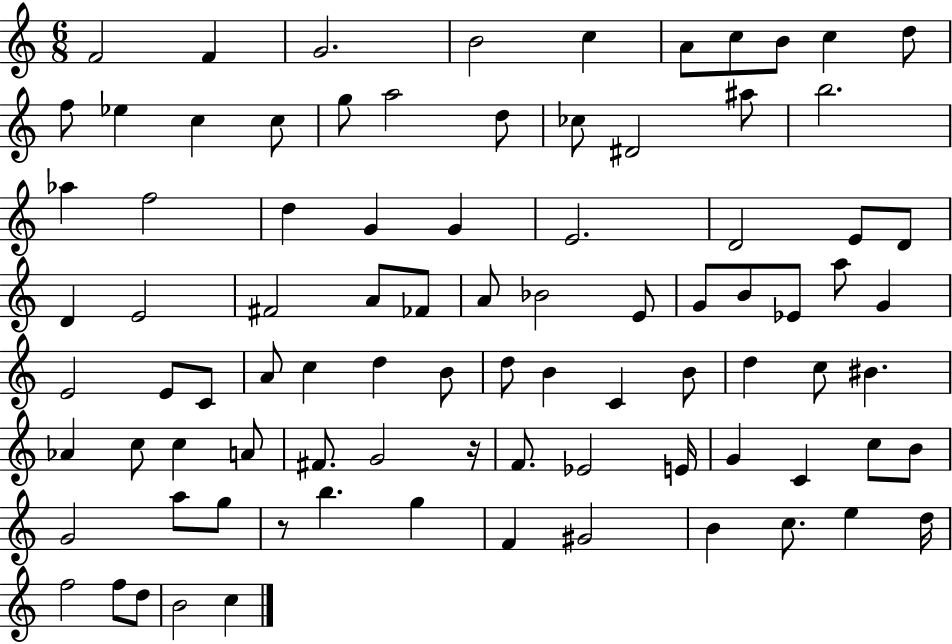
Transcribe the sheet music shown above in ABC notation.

X:1
T:
M:6/8
L:1/8
K:C
F4 F2 | G6 | B4 c2 | A c B c2 d |
f _e2 c2 c | g a4 d | _c ^D4 ^a | b6 |
_a2 f4 | d2 G2 G2 | E6 | D4 E D |
D2 E4 | ^F4 A _F | A _B4 E | G B _E a G2 |
E4 E C | A c2 d2 B | d B2 C2 B | d2 c ^B3 |
_A2 c c2 =A | ^F3/2 G4 z/2 | F3/2 _E4 =E/2 | G2 C2 c B |
G4 a g | z b3 g2 | F2 ^G4 | B2 c3/2 e2 d/2 |
f4 f d | B4 c2 |]